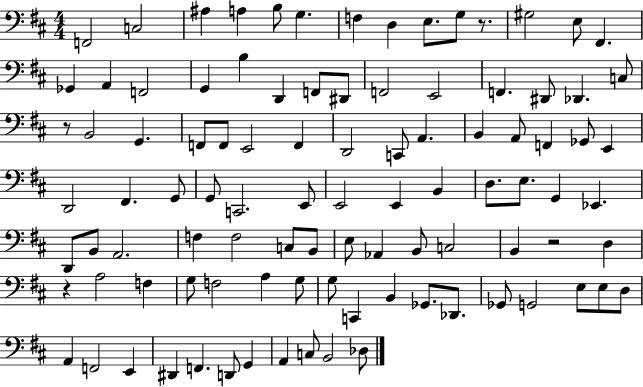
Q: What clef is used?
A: bass